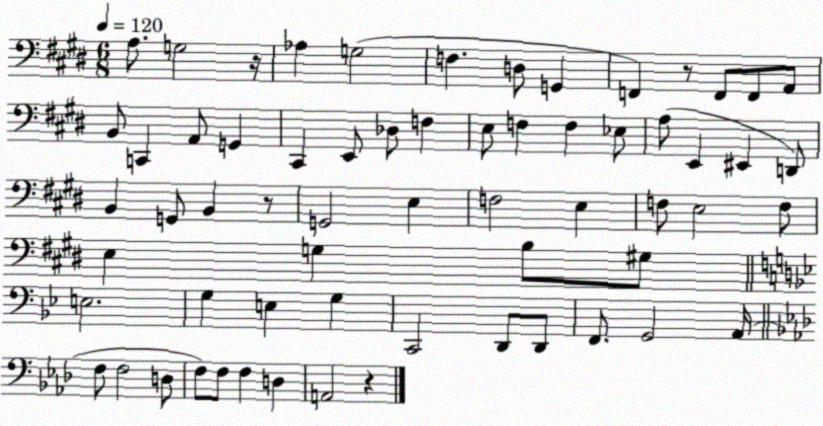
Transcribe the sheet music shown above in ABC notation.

X:1
T:
M:6/8
L:1/8
Q:1/4=120
K:E clef=bass
A,3/2 =G,4 z/2 | _A,2 (=G,4 | =F,3 =D, =G,,2 | =F,,2) z =F,, =F,, A,, |
B,, =C,,2 A,, =G,,2 | C,,2 E,, _D, =F,2 | E, =F,2 =F,2 _E, | (A, E,,2 ^E,,2 =D,,) |
B,,2 =G,, B,,2 z | =G,,4 E,2 | =F,4 E,2 | =F, E,4 =F, |
E,2 =G,2 B, ^G, ||
K:Gm clef=bass
=E,6 | G,2 =E,2 G,2 | C,,4 D,, D,, | F,,3/2 G,,4 (A,,/2 ||
K:Ab clef=bass
F, F,4 =D, | F,) F, F,2 =D,2 | =A,,4 z2 |]